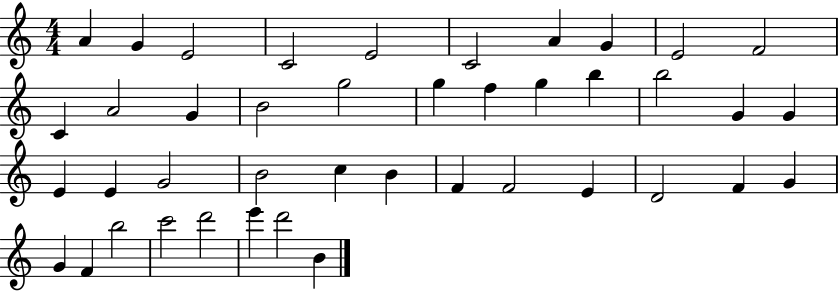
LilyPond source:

{
  \clef treble
  \numericTimeSignature
  \time 4/4
  \key c \major
  a'4 g'4 e'2 | c'2 e'2 | c'2 a'4 g'4 | e'2 f'2 | \break c'4 a'2 g'4 | b'2 g''2 | g''4 f''4 g''4 b''4 | b''2 g'4 g'4 | \break e'4 e'4 g'2 | b'2 c''4 b'4 | f'4 f'2 e'4 | d'2 f'4 g'4 | \break g'4 f'4 b''2 | c'''2 d'''2 | e'''4 d'''2 b'4 | \bar "|."
}